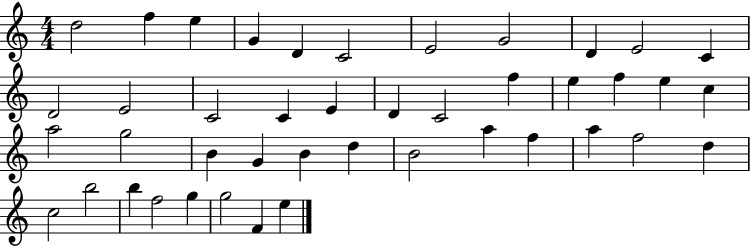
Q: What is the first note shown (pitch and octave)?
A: D5